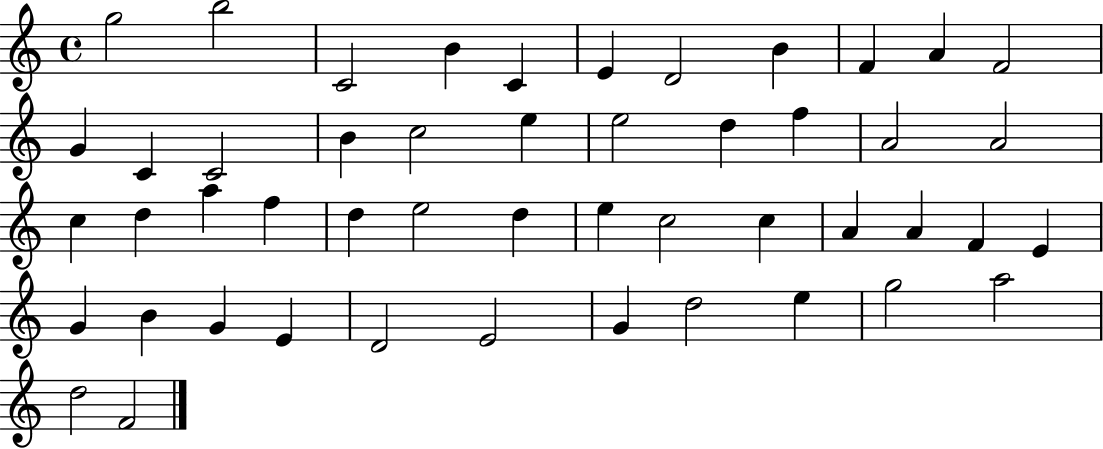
G5/h B5/h C4/h B4/q C4/q E4/q D4/h B4/q F4/q A4/q F4/h G4/q C4/q C4/h B4/q C5/h E5/q E5/h D5/q F5/q A4/h A4/h C5/q D5/q A5/q F5/q D5/q E5/h D5/q E5/q C5/h C5/q A4/q A4/q F4/q E4/q G4/q B4/q G4/q E4/q D4/h E4/h G4/q D5/h E5/q G5/h A5/h D5/h F4/h